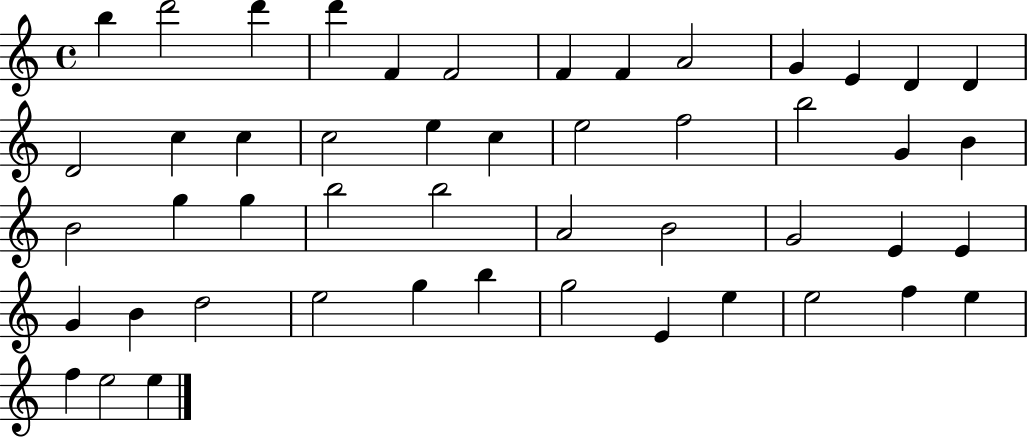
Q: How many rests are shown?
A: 0